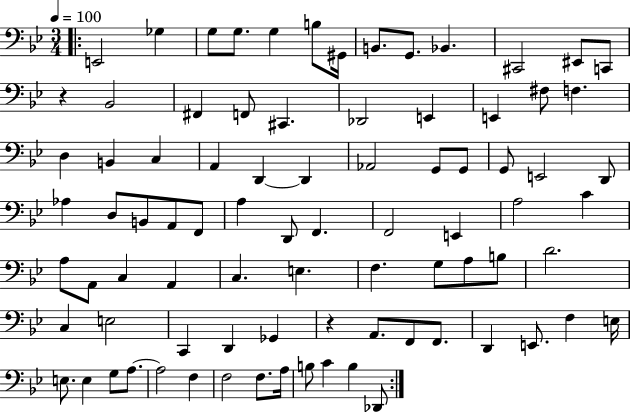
E2/h Gb3/q G3/e G3/e. G3/q B3/e G#2/s B2/e. G2/e. Bb2/q. C#2/h E#2/e C2/e R/q Bb2/h F#2/q F2/e C#2/q. Db2/h E2/q E2/q F#3/e F3/q. D3/q B2/q C3/q A2/q D2/q D2/q Ab2/h G2/e G2/e G2/e E2/h D2/e Ab3/q D3/e B2/e A2/e F2/e A3/q D2/e F2/q. F2/h E2/q A3/h C4/q A3/e A2/e C3/q A2/q C3/q. E3/q. F3/q. G3/e A3/e B3/e D4/h. C3/q E3/h C2/q D2/q Gb2/q R/q A2/e. F2/e F2/e. D2/q E2/e. F3/q E3/s E3/e. E3/q G3/e A3/e. A3/h F3/q F3/h F3/e. A3/s B3/e C4/q B3/q Db2/e